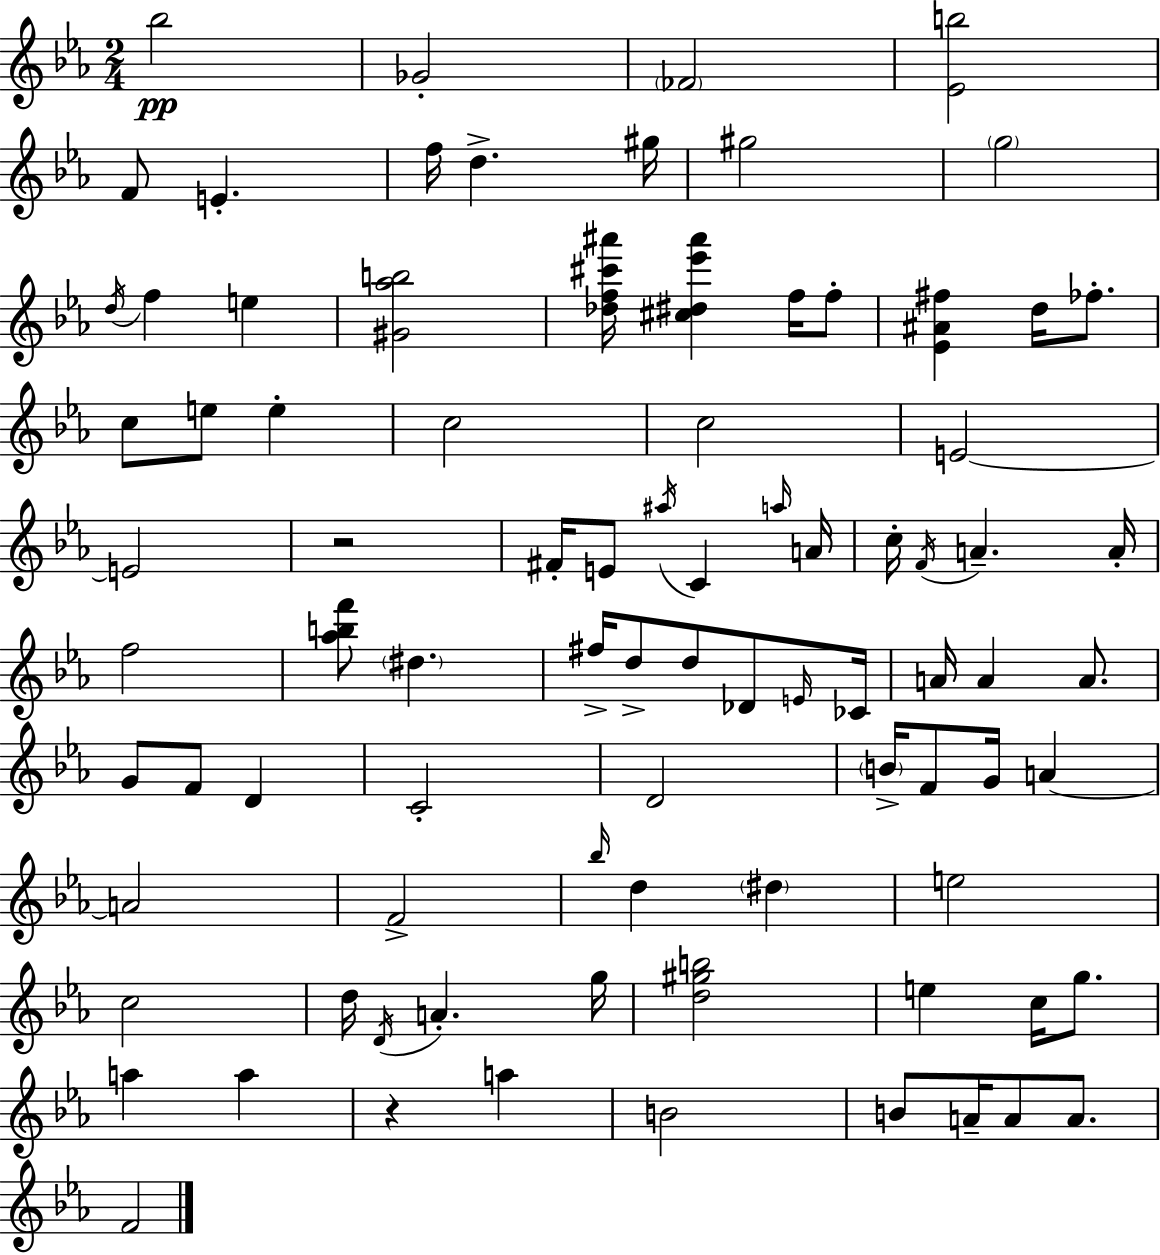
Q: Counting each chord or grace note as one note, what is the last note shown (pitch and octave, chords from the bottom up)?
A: F4